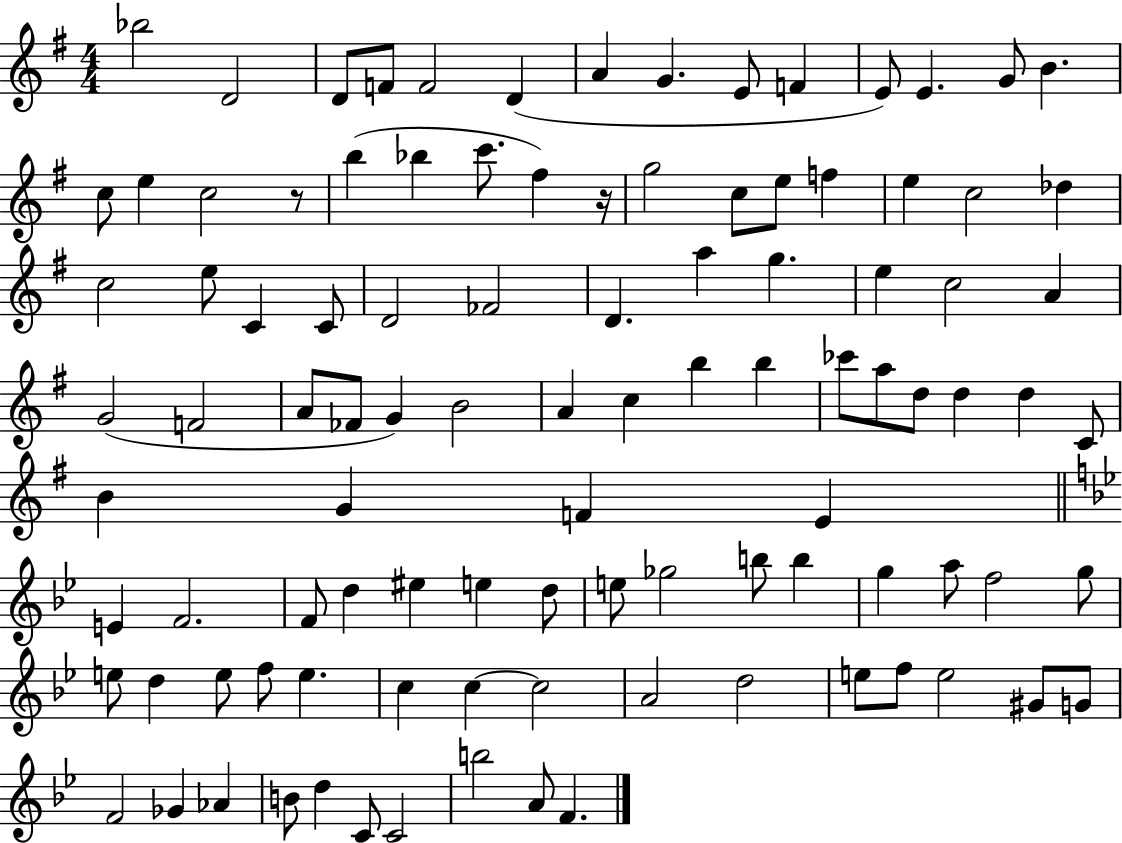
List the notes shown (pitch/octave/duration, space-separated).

Bb5/h D4/h D4/e F4/e F4/h D4/q A4/q G4/q. E4/e F4/q E4/e E4/q. G4/e B4/q. C5/e E5/q C5/h R/e B5/q Bb5/q C6/e. F#5/q R/s G5/h C5/e E5/e F5/q E5/q C5/h Db5/q C5/h E5/e C4/q C4/e D4/h Fb4/h D4/q. A5/q G5/q. E5/q C5/h A4/q G4/h F4/h A4/e Fb4/e G4/q B4/h A4/q C5/q B5/q B5/q Cb6/e A5/e D5/e D5/q D5/q C4/e B4/q G4/q F4/q E4/q E4/q F4/h. F4/e D5/q E#5/q E5/q D5/e E5/e Gb5/h B5/e B5/q G5/q A5/e F5/h G5/e E5/e D5/q E5/e F5/e E5/q. C5/q C5/q C5/h A4/h D5/h E5/e F5/e E5/h G#4/e G4/e F4/h Gb4/q Ab4/q B4/e D5/q C4/e C4/h B5/h A4/e F4/q.